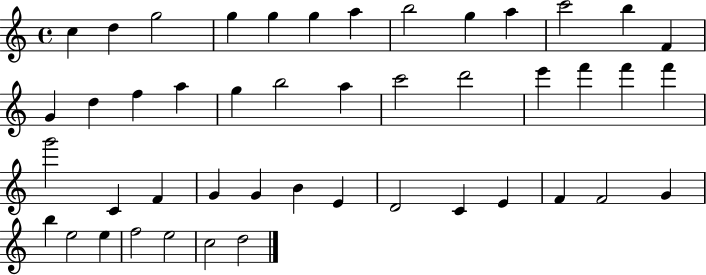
{
  \clef treble
  \time 4/4
  \defaultTimeSignature
  \key c \major
  c''4 d''4 g''2 | g''4 g''4 g''4 a''4 | b''2 g''4 a''4 | c'''2 b''4 f'4 | \break g'4 d''4 f''4 a''4 | g''4 b''2 a''4 | c'''2 d'''2 | e'''4 f'''4 f'''4 f'''4 | \break g'''2 c'4 f'4 | g'4 g'4 b'4 e'4 | d'2 c'4 e'4 | f'4 f'2 g'4 | \break b''4 e''2 e''4 | f''2 e''2 | c''2 d''2 | \bar "|."
}